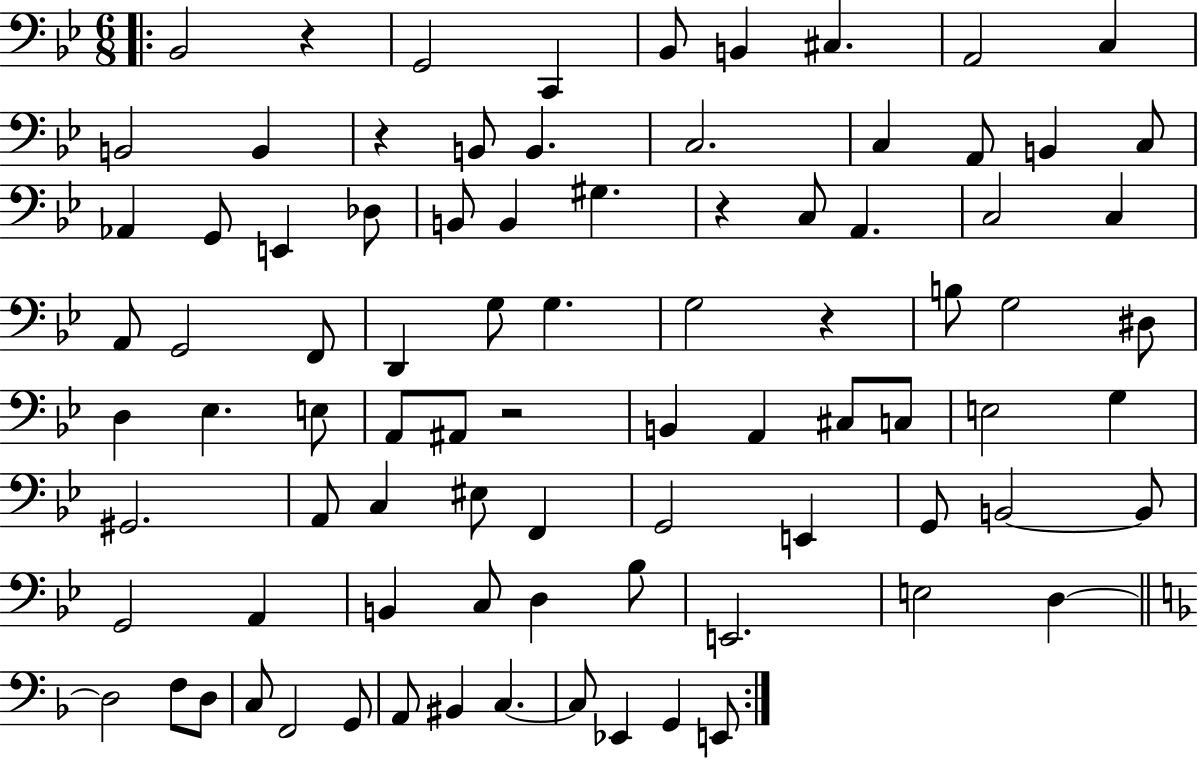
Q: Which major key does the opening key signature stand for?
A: Bb major